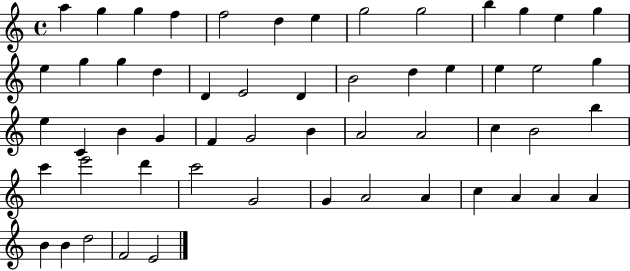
A5/q G5/q G5/q F5/q F5/h D5/q E5/q G5/h G5/h B5/q G5/q E5/q G5/q E5/q G5/q G5/q D5/q D4/q E4/h D4/q B4/h D5/q E5/q E5/q E5/h G5/q E5/q C4/q B4/q G4/q F4/q G4/h B4/q A4/h A4/h C5/q B4/h B5/q C6/q E6/h D6/q C6/h G4/h G4/q A4/h A4/q C5/q A4/q A4/q A4/q B4/q B4/q D5/h F4/h E4/h